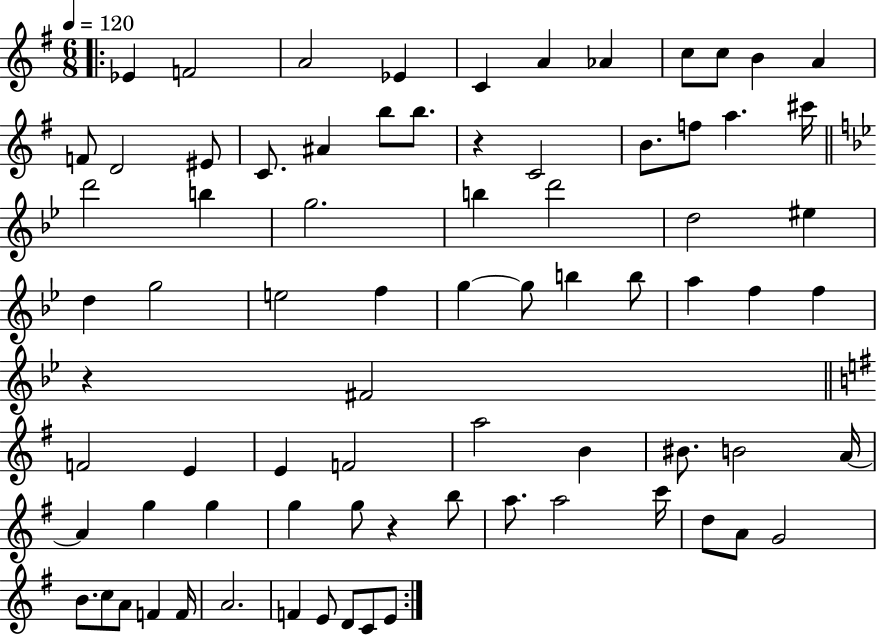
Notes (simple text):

Eb4/q F4/h A4/h Eb4/q C4/q A4/q Ab4/q C5/e C5/e B4/q A4/q F4/e D4/h E#4/e C4/e. A#4/q B5/e B5/e. R/q C4/h B4/e. F5/e A5/q. C#6/s D6/h B5/q G5/h. B5/q D6/h D5/h E#5/q D5/q G5/h E5/h F5/q G5/q G5/e B5/q B5/e A5/q F5/q F5/q R/q F#4/h F4/h E4/q E4/q F4/h A5/h B4/q B#4/e. B4/h A4/s A4/q G5/q G5/q G5/q G5/e R/q B5/e A5/e. A5/h C6/s D5/e A4/e G4/h B4/e. C5/e A4/e F4/q F4/s A4/h. F4/q E4/e D4/e C4/e E4/e